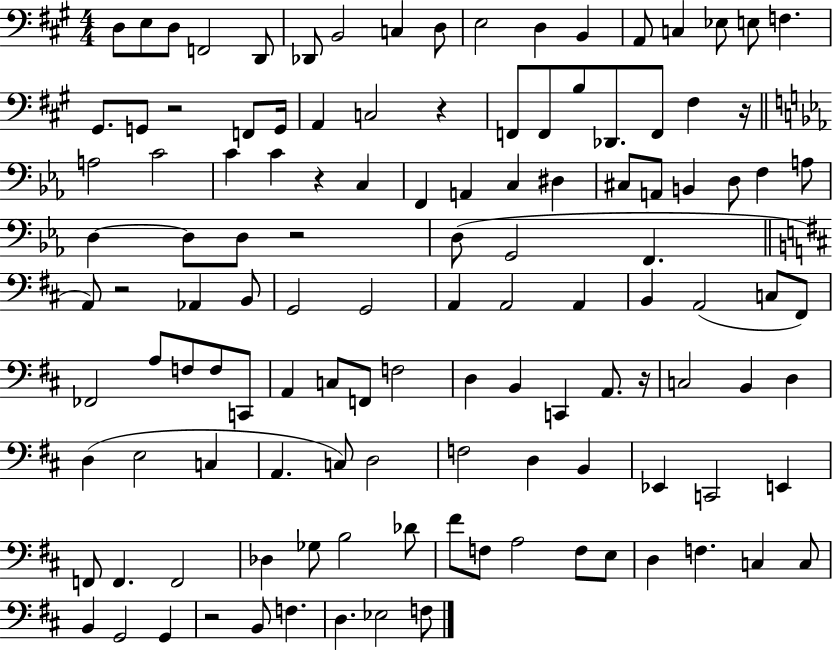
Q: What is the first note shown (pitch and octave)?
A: D3